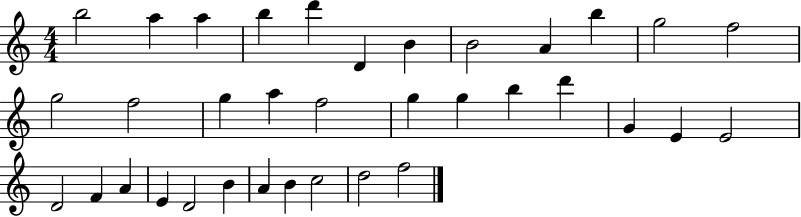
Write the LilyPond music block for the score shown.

{
  \clef treble
  \numericTimeSignature
  \time 4/4
  \key c \major
  b''2 a''4 a''4 | b''4 d'''4 d'4 b'4 | b'2 a'4 b''4 | g''2 f''2 | \break g''2 f''2 | g''4 a''4 f''2 | g''4 g''4 b''4 d'''4 | g'4 e'4 e'2 | \break d'2 f'4 a'4 | e'4 d'2 b'4 | a'4 b'4 c''2 | d''2 f''2 | \break \bar "|."
}